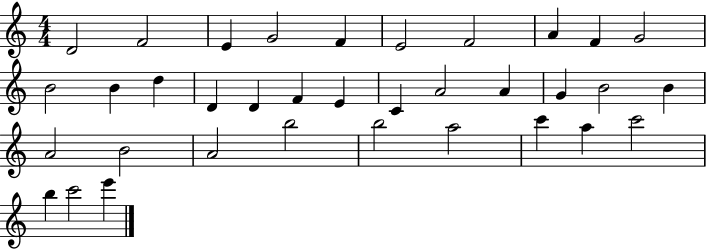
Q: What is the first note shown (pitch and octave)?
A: D4